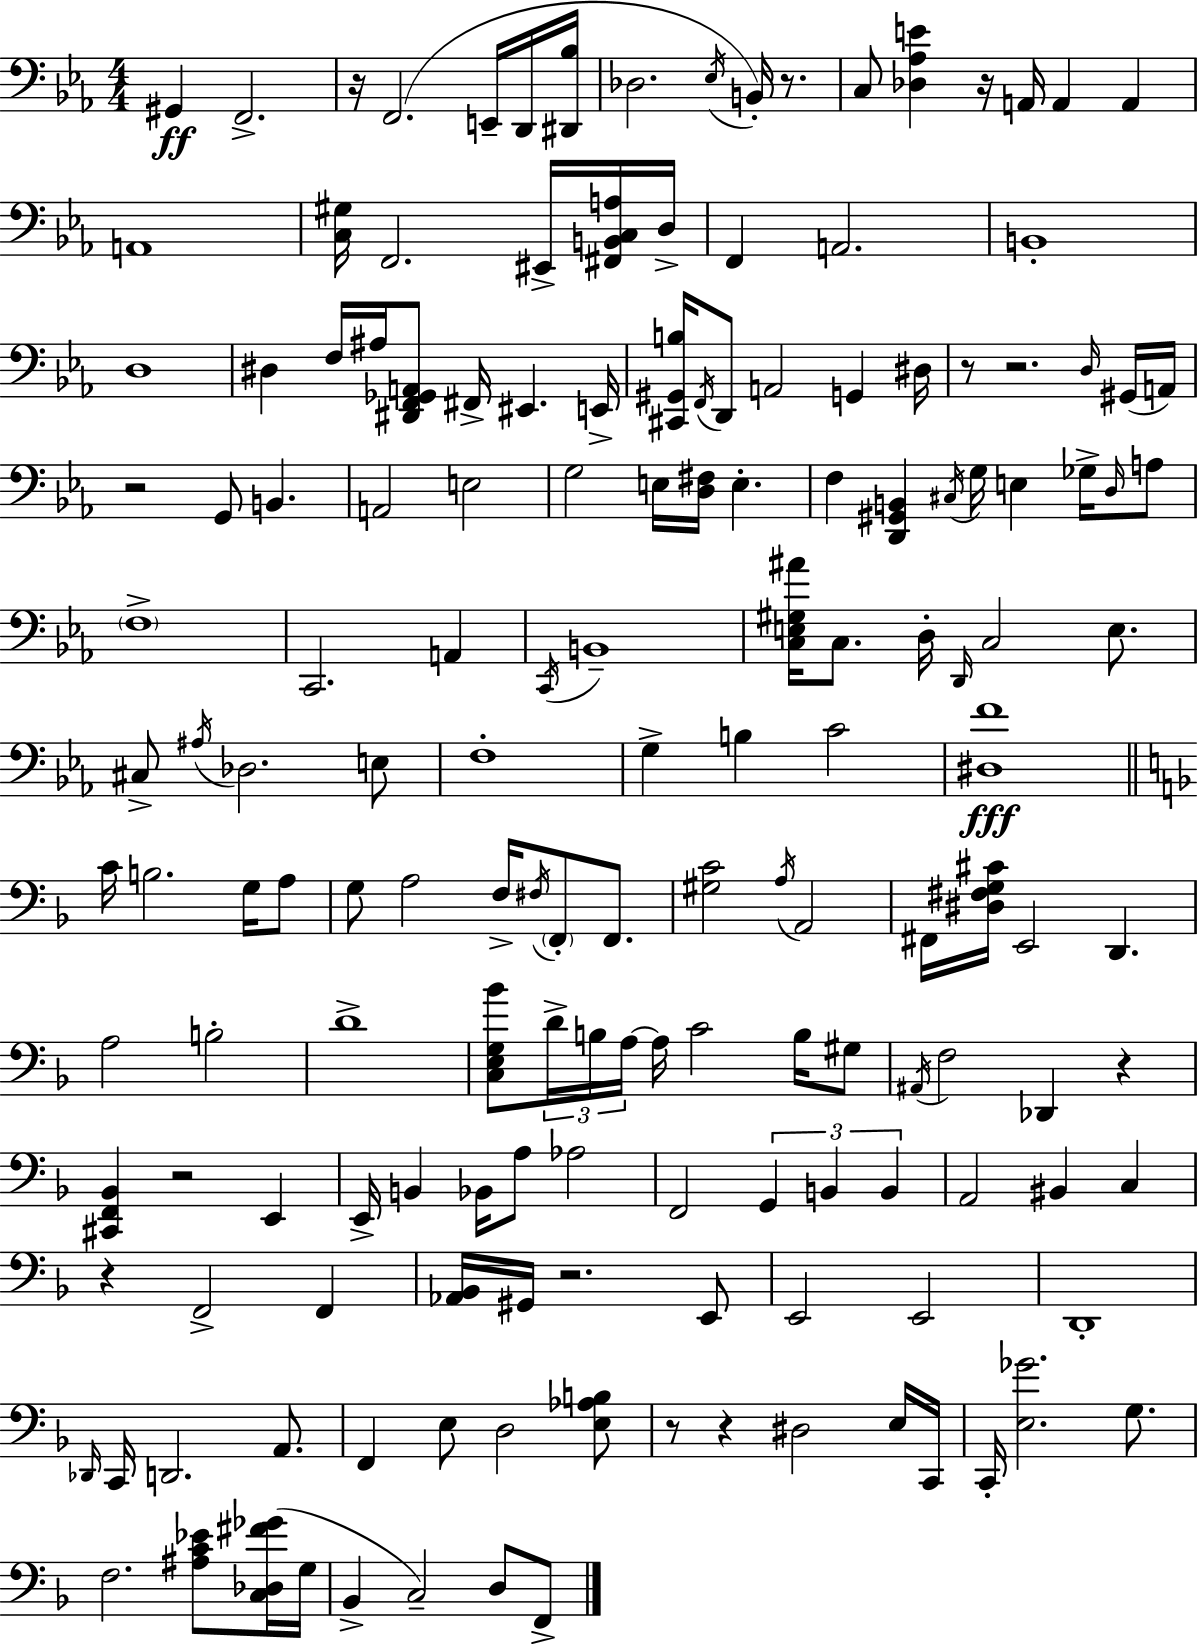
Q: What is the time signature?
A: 4/4